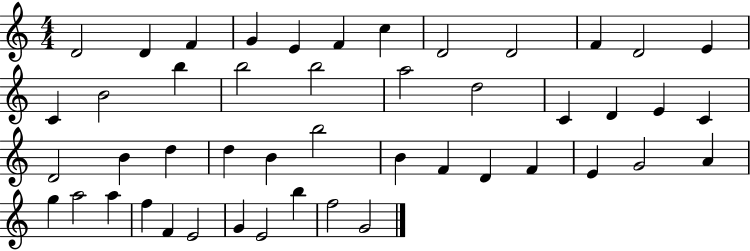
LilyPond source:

{
  \clef treble
  \numericTimeSignature
  \time 4/4
  \key c \major
  d'2 d'4 f'4 | g'4 e'4 f'4 c''4 | d'2 d'2 | f'4 d'2 e'4 | \break c'4 b'2 b''4 | b''2 b''2 | a''2 d''2 | c'4 d'4 e'4 c'4 | \break d'2 b'4 d''4 | d''4 b'4 b''2 | b'4 f'4 d'4 f'4 | e'4 g'2 a'4 | \break g''4 a''2 a''4 | f''4 f'4 e'2 | g'4 e'2 b''4 | f''2 g'2 | \break \bar "|."
}